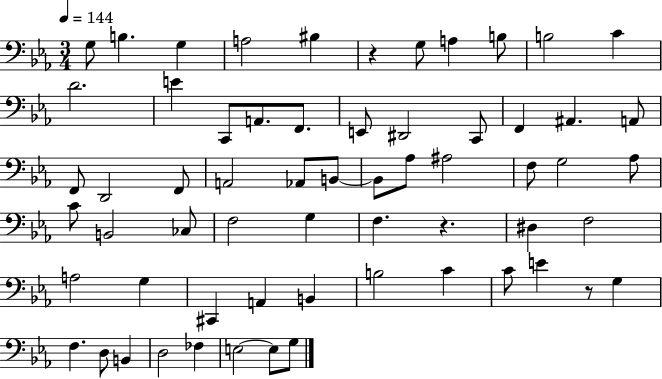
{
  \clef bass
  \numericTimeSignature
  \time 3/4
  \key ees \major
  \tempo 4 = 144
  g8 b4. g4 | a2 bis4 | r4 g8 a4 b8 | b2 c'4 | \break d'2. | e'4 c,8 a,8. f,8. | e,8 dis,2 c,8 | f,4 ais,4. a,8 | \break f,8 d,2 f,8 | a,2 aes,8 b,8~ | b,8 aes8 ais2 | f8 g2 aes8 | \break c'8 b,2 ces8 | f2 g4 | f4. r4. | dis4 f2 | \break a2 g4 | cis,4 a,4 b,4 | b2 c'4 | c'8 e'4 r8 g4 | \break f4. d8 b,4 | d2 fes4 | e2~ e8 g8 | \bar "|."
}